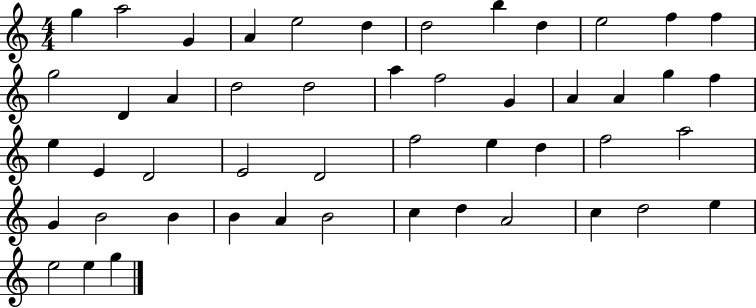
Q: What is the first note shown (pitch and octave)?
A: G5